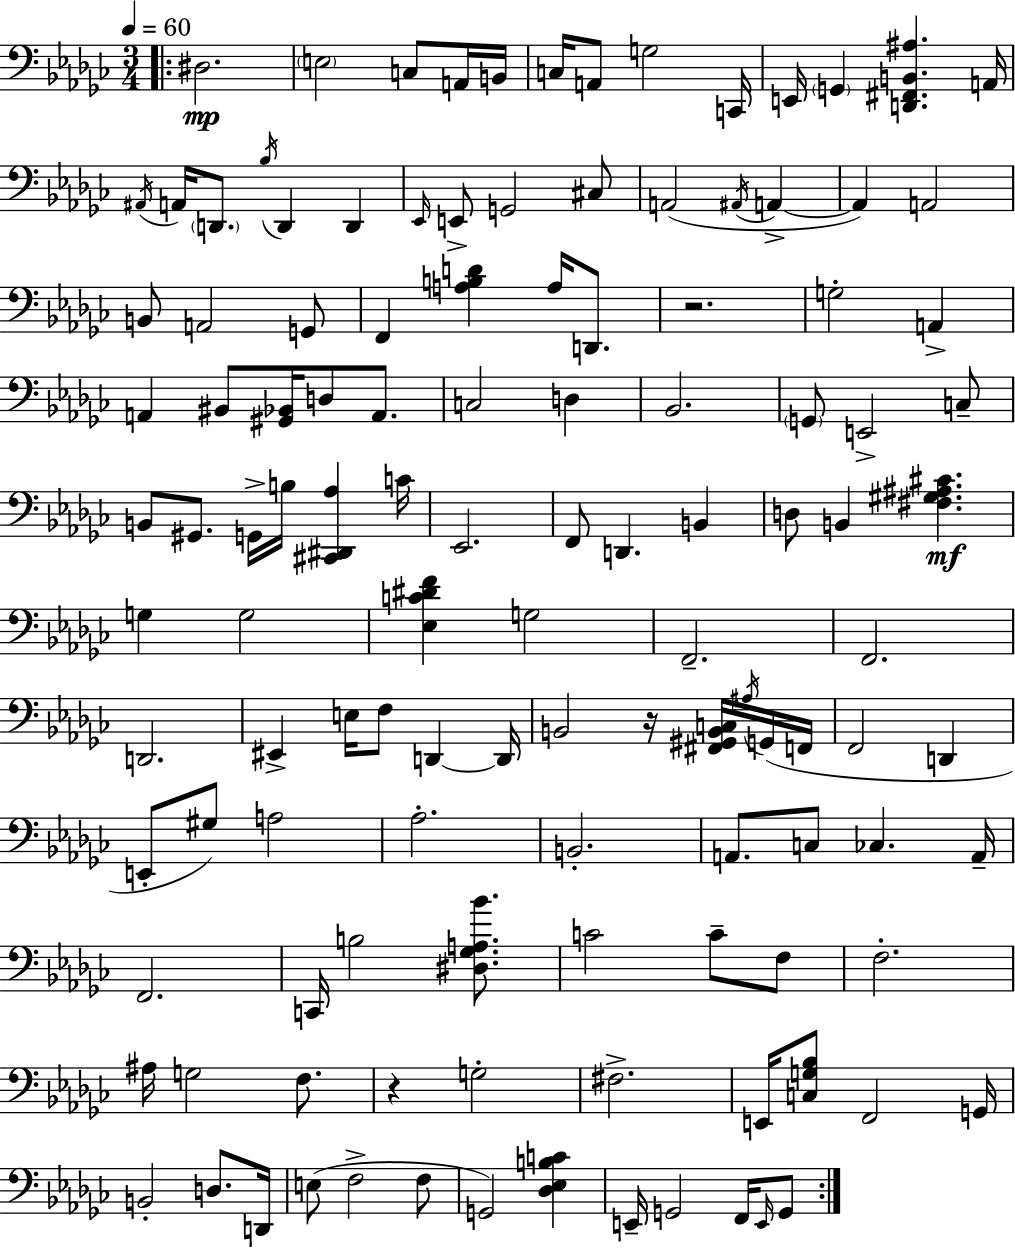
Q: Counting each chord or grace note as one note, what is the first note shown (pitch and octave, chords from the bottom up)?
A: D#3